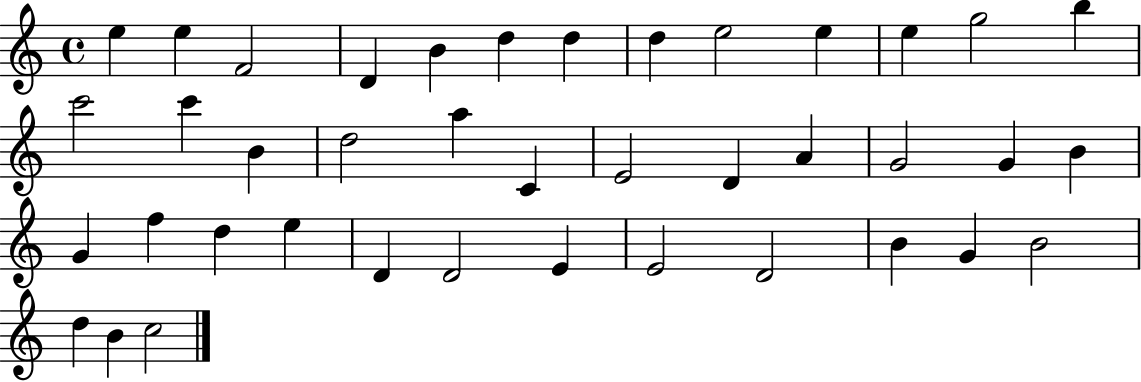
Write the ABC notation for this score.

X:1
T:
M:C
L:1/8
K:C
e2 e2 F4 | D2 B2 d2 d2 | d2 e4 e2 | e2 g4 b2 |
c'4 c'2 B2 | d4 a2 C2 | E4 D2 A2 | G4 G2 B2 |
G2 f2 d2 e2 | D2 D4 E2 | E4 D4 | B2 G2 B4 |
d2 B2 c4 |]